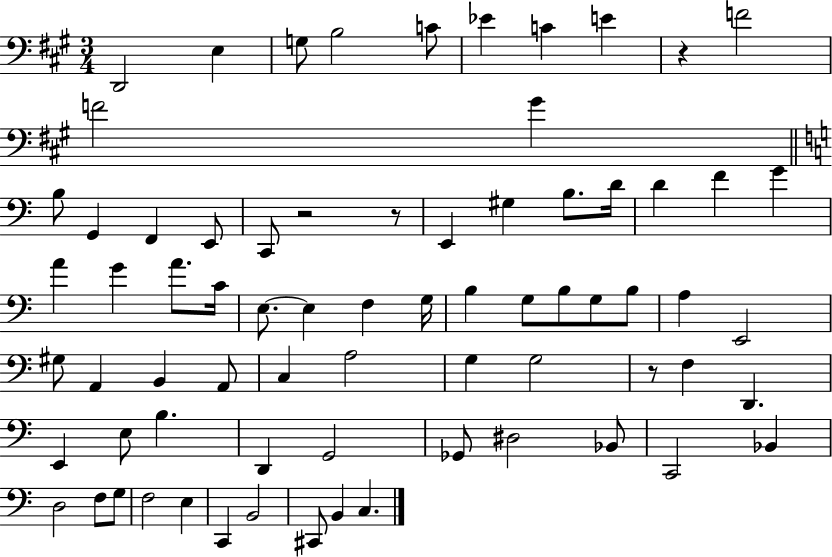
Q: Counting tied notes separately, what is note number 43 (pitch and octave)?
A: C3